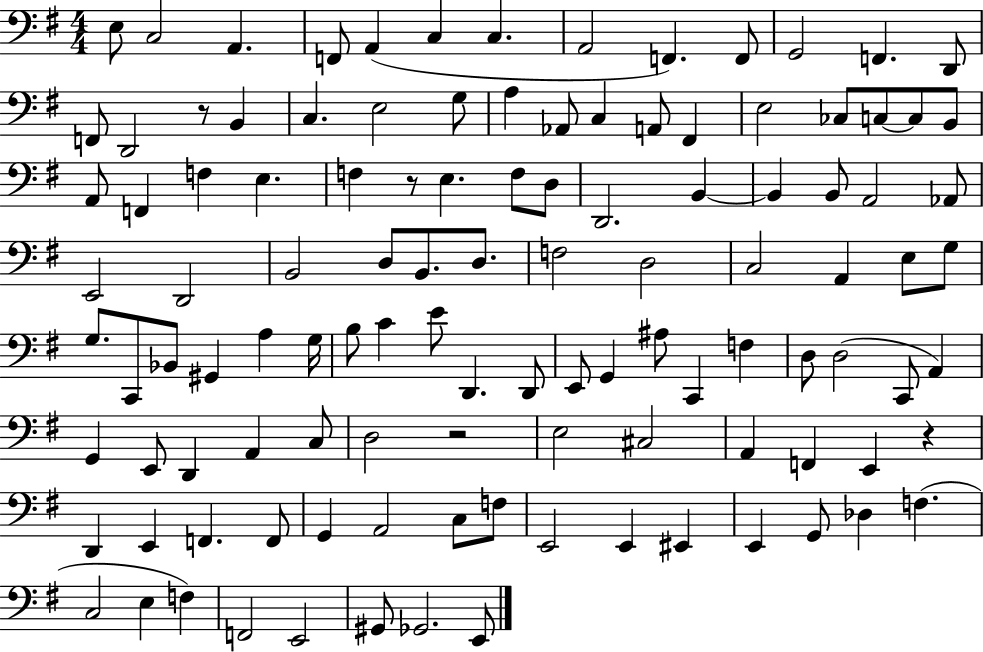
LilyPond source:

{
  \clef bass
  \numericTimeSignature
  \time 4/4
  \key g \major
  e8 c2 a,4. | f,8 a,4( c4 c4. | a,2 f,4.) f,8 | g,2 f,4. d,8 | \break f,8 d,2 r8 b,4 | c4. e2 g8 | a4 aes,8 c4 a,8 fis,4 | e2 ces8 c8~ c8 b,8 | \break a,8 f,4 f4 e4. | f4 r8 e4. f8 d8 | d,2. b,4~ | b,4 b,8 a,2 aes,8 | \break e,2 d,2 | b,2 d8 b,8. d8. | f2 d2 | c2 a,4 e8 g8 | \break g8. c,8 bes,8 gis,4 a4 g16 | b8 c'4 e'8 d,4. d,8 | e,8 g,4 ais8 c,4 f4 | d8 d2( c,8 a,4) | \break g,4 e,8 d,4 a,4 c8 | d2 r2 | e2 cis2 | a,4 f,4 e,4 r4 | \break d,4 e,4 f,4. f,8 | g,4 a,2 c8 f8 | e,2 e,4 eis,4 | e,4 g,8 des4 f4.( | \break c2 e4 f4) | f,2 e,2 | gis,8 ges,2. e,8 | \bar "|."
}